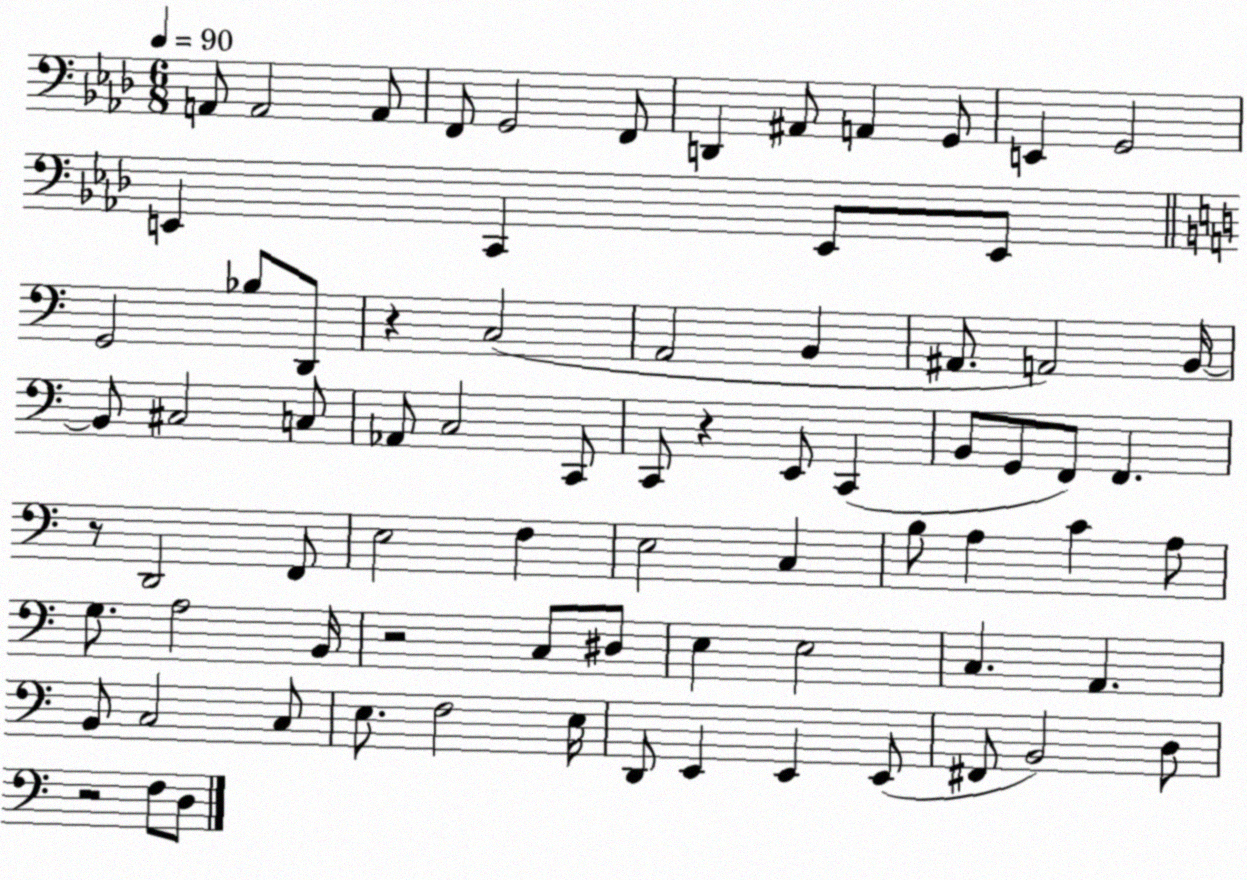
X:1
T:
M:6/8
L:1/8
Q:1/4=90
K:Ab clef=bass
=A,, =A,,4 =A,, | F,, G,,4 F,, | =D,,2 ^A,, =A,,2 G,, | =E,,2 G,,4 |
=E,,2 C,,2 =E,, =E,, ||
K:C clef=bass
G,,4 _B, D,, | z2 (C,4 | A,,4 B,,2 | ^A,,3/2 =A,,4) B,,/2- |
B,, ^C,4 =C, | _A,, C,4 C,, | C,, z2 E,, (C,,2 | B,, G,, F,,) F,,3 |
z D,,4 F,, | E,4 F,2 | E,4 C,2 | B, A,2 C2 A, |
G,3/2 A,4 B,,/2 | z4 C, ^D, | E,2 E,4 | C,3 A,,3 |
B,, C,4 C, | E,3/2 F,4 E,/2 | D,, E,,2 E,,2 (E,, | ^F,, B,,4) D, |
z4 F, D, |]